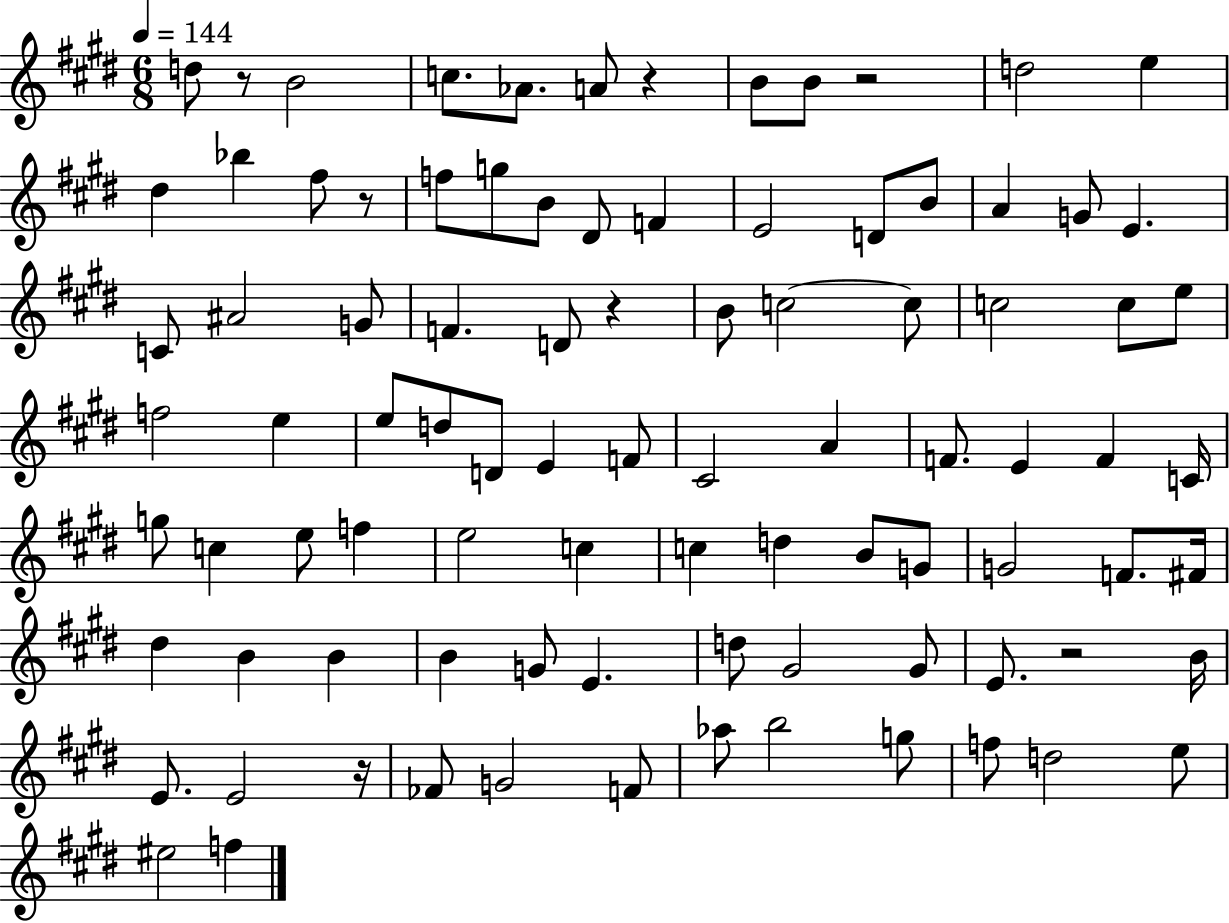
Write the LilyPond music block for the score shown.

{
  \clef treble
  \numericTimeSignature
  \time 6/8
  \key e \major
  \tempo 4 = 144
  d''8 r8 b'2 | c''8. aes'8. a'8 r4 | b'8 b'8 r2 | d''2 e''4 | \break dis''4 bes''4 fis''8 r8 | f''8 g''8 b'8 dis'8 f'4 | e'2 d'8 b'8 | a'4 g'8 e'4. | \break c'8 ais'2 g'8 | f'4. d'8 r4 | b'8 c''2~ c''8 | c''2 c''8 e''8 | \break f''2 e''4 | e''8 d''8 d'8 e'4 f'8 | cis'2 a'4 | f'8. e'4 f'4 c'16 | \break g''8 c''4 e''8 f''4 | e''2 c''4 | c''4 d''4 b'8 g'8 | g'2 f'8. fis'16 | \break dis''4 b'4 b'4 | b'4 g'8 e'4. | d''8 gis'2 gis'8 | e'8. r2 b'16 | \break e'8. e'2 r16 | fes'8 g'2 f'8 | aes''8 b''2 g''8 | f''8 d''2 e''8 | \break eis''2 f''4 | \bar "|."
}